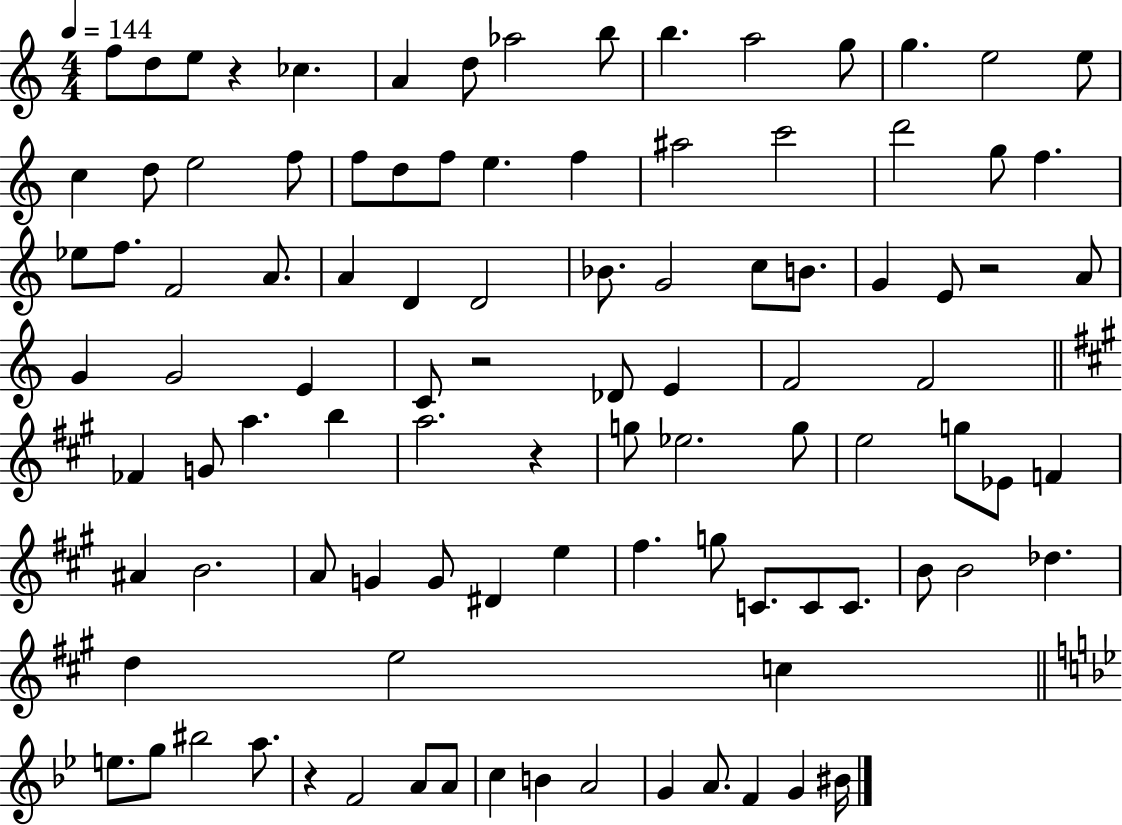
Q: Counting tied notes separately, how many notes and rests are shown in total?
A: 100